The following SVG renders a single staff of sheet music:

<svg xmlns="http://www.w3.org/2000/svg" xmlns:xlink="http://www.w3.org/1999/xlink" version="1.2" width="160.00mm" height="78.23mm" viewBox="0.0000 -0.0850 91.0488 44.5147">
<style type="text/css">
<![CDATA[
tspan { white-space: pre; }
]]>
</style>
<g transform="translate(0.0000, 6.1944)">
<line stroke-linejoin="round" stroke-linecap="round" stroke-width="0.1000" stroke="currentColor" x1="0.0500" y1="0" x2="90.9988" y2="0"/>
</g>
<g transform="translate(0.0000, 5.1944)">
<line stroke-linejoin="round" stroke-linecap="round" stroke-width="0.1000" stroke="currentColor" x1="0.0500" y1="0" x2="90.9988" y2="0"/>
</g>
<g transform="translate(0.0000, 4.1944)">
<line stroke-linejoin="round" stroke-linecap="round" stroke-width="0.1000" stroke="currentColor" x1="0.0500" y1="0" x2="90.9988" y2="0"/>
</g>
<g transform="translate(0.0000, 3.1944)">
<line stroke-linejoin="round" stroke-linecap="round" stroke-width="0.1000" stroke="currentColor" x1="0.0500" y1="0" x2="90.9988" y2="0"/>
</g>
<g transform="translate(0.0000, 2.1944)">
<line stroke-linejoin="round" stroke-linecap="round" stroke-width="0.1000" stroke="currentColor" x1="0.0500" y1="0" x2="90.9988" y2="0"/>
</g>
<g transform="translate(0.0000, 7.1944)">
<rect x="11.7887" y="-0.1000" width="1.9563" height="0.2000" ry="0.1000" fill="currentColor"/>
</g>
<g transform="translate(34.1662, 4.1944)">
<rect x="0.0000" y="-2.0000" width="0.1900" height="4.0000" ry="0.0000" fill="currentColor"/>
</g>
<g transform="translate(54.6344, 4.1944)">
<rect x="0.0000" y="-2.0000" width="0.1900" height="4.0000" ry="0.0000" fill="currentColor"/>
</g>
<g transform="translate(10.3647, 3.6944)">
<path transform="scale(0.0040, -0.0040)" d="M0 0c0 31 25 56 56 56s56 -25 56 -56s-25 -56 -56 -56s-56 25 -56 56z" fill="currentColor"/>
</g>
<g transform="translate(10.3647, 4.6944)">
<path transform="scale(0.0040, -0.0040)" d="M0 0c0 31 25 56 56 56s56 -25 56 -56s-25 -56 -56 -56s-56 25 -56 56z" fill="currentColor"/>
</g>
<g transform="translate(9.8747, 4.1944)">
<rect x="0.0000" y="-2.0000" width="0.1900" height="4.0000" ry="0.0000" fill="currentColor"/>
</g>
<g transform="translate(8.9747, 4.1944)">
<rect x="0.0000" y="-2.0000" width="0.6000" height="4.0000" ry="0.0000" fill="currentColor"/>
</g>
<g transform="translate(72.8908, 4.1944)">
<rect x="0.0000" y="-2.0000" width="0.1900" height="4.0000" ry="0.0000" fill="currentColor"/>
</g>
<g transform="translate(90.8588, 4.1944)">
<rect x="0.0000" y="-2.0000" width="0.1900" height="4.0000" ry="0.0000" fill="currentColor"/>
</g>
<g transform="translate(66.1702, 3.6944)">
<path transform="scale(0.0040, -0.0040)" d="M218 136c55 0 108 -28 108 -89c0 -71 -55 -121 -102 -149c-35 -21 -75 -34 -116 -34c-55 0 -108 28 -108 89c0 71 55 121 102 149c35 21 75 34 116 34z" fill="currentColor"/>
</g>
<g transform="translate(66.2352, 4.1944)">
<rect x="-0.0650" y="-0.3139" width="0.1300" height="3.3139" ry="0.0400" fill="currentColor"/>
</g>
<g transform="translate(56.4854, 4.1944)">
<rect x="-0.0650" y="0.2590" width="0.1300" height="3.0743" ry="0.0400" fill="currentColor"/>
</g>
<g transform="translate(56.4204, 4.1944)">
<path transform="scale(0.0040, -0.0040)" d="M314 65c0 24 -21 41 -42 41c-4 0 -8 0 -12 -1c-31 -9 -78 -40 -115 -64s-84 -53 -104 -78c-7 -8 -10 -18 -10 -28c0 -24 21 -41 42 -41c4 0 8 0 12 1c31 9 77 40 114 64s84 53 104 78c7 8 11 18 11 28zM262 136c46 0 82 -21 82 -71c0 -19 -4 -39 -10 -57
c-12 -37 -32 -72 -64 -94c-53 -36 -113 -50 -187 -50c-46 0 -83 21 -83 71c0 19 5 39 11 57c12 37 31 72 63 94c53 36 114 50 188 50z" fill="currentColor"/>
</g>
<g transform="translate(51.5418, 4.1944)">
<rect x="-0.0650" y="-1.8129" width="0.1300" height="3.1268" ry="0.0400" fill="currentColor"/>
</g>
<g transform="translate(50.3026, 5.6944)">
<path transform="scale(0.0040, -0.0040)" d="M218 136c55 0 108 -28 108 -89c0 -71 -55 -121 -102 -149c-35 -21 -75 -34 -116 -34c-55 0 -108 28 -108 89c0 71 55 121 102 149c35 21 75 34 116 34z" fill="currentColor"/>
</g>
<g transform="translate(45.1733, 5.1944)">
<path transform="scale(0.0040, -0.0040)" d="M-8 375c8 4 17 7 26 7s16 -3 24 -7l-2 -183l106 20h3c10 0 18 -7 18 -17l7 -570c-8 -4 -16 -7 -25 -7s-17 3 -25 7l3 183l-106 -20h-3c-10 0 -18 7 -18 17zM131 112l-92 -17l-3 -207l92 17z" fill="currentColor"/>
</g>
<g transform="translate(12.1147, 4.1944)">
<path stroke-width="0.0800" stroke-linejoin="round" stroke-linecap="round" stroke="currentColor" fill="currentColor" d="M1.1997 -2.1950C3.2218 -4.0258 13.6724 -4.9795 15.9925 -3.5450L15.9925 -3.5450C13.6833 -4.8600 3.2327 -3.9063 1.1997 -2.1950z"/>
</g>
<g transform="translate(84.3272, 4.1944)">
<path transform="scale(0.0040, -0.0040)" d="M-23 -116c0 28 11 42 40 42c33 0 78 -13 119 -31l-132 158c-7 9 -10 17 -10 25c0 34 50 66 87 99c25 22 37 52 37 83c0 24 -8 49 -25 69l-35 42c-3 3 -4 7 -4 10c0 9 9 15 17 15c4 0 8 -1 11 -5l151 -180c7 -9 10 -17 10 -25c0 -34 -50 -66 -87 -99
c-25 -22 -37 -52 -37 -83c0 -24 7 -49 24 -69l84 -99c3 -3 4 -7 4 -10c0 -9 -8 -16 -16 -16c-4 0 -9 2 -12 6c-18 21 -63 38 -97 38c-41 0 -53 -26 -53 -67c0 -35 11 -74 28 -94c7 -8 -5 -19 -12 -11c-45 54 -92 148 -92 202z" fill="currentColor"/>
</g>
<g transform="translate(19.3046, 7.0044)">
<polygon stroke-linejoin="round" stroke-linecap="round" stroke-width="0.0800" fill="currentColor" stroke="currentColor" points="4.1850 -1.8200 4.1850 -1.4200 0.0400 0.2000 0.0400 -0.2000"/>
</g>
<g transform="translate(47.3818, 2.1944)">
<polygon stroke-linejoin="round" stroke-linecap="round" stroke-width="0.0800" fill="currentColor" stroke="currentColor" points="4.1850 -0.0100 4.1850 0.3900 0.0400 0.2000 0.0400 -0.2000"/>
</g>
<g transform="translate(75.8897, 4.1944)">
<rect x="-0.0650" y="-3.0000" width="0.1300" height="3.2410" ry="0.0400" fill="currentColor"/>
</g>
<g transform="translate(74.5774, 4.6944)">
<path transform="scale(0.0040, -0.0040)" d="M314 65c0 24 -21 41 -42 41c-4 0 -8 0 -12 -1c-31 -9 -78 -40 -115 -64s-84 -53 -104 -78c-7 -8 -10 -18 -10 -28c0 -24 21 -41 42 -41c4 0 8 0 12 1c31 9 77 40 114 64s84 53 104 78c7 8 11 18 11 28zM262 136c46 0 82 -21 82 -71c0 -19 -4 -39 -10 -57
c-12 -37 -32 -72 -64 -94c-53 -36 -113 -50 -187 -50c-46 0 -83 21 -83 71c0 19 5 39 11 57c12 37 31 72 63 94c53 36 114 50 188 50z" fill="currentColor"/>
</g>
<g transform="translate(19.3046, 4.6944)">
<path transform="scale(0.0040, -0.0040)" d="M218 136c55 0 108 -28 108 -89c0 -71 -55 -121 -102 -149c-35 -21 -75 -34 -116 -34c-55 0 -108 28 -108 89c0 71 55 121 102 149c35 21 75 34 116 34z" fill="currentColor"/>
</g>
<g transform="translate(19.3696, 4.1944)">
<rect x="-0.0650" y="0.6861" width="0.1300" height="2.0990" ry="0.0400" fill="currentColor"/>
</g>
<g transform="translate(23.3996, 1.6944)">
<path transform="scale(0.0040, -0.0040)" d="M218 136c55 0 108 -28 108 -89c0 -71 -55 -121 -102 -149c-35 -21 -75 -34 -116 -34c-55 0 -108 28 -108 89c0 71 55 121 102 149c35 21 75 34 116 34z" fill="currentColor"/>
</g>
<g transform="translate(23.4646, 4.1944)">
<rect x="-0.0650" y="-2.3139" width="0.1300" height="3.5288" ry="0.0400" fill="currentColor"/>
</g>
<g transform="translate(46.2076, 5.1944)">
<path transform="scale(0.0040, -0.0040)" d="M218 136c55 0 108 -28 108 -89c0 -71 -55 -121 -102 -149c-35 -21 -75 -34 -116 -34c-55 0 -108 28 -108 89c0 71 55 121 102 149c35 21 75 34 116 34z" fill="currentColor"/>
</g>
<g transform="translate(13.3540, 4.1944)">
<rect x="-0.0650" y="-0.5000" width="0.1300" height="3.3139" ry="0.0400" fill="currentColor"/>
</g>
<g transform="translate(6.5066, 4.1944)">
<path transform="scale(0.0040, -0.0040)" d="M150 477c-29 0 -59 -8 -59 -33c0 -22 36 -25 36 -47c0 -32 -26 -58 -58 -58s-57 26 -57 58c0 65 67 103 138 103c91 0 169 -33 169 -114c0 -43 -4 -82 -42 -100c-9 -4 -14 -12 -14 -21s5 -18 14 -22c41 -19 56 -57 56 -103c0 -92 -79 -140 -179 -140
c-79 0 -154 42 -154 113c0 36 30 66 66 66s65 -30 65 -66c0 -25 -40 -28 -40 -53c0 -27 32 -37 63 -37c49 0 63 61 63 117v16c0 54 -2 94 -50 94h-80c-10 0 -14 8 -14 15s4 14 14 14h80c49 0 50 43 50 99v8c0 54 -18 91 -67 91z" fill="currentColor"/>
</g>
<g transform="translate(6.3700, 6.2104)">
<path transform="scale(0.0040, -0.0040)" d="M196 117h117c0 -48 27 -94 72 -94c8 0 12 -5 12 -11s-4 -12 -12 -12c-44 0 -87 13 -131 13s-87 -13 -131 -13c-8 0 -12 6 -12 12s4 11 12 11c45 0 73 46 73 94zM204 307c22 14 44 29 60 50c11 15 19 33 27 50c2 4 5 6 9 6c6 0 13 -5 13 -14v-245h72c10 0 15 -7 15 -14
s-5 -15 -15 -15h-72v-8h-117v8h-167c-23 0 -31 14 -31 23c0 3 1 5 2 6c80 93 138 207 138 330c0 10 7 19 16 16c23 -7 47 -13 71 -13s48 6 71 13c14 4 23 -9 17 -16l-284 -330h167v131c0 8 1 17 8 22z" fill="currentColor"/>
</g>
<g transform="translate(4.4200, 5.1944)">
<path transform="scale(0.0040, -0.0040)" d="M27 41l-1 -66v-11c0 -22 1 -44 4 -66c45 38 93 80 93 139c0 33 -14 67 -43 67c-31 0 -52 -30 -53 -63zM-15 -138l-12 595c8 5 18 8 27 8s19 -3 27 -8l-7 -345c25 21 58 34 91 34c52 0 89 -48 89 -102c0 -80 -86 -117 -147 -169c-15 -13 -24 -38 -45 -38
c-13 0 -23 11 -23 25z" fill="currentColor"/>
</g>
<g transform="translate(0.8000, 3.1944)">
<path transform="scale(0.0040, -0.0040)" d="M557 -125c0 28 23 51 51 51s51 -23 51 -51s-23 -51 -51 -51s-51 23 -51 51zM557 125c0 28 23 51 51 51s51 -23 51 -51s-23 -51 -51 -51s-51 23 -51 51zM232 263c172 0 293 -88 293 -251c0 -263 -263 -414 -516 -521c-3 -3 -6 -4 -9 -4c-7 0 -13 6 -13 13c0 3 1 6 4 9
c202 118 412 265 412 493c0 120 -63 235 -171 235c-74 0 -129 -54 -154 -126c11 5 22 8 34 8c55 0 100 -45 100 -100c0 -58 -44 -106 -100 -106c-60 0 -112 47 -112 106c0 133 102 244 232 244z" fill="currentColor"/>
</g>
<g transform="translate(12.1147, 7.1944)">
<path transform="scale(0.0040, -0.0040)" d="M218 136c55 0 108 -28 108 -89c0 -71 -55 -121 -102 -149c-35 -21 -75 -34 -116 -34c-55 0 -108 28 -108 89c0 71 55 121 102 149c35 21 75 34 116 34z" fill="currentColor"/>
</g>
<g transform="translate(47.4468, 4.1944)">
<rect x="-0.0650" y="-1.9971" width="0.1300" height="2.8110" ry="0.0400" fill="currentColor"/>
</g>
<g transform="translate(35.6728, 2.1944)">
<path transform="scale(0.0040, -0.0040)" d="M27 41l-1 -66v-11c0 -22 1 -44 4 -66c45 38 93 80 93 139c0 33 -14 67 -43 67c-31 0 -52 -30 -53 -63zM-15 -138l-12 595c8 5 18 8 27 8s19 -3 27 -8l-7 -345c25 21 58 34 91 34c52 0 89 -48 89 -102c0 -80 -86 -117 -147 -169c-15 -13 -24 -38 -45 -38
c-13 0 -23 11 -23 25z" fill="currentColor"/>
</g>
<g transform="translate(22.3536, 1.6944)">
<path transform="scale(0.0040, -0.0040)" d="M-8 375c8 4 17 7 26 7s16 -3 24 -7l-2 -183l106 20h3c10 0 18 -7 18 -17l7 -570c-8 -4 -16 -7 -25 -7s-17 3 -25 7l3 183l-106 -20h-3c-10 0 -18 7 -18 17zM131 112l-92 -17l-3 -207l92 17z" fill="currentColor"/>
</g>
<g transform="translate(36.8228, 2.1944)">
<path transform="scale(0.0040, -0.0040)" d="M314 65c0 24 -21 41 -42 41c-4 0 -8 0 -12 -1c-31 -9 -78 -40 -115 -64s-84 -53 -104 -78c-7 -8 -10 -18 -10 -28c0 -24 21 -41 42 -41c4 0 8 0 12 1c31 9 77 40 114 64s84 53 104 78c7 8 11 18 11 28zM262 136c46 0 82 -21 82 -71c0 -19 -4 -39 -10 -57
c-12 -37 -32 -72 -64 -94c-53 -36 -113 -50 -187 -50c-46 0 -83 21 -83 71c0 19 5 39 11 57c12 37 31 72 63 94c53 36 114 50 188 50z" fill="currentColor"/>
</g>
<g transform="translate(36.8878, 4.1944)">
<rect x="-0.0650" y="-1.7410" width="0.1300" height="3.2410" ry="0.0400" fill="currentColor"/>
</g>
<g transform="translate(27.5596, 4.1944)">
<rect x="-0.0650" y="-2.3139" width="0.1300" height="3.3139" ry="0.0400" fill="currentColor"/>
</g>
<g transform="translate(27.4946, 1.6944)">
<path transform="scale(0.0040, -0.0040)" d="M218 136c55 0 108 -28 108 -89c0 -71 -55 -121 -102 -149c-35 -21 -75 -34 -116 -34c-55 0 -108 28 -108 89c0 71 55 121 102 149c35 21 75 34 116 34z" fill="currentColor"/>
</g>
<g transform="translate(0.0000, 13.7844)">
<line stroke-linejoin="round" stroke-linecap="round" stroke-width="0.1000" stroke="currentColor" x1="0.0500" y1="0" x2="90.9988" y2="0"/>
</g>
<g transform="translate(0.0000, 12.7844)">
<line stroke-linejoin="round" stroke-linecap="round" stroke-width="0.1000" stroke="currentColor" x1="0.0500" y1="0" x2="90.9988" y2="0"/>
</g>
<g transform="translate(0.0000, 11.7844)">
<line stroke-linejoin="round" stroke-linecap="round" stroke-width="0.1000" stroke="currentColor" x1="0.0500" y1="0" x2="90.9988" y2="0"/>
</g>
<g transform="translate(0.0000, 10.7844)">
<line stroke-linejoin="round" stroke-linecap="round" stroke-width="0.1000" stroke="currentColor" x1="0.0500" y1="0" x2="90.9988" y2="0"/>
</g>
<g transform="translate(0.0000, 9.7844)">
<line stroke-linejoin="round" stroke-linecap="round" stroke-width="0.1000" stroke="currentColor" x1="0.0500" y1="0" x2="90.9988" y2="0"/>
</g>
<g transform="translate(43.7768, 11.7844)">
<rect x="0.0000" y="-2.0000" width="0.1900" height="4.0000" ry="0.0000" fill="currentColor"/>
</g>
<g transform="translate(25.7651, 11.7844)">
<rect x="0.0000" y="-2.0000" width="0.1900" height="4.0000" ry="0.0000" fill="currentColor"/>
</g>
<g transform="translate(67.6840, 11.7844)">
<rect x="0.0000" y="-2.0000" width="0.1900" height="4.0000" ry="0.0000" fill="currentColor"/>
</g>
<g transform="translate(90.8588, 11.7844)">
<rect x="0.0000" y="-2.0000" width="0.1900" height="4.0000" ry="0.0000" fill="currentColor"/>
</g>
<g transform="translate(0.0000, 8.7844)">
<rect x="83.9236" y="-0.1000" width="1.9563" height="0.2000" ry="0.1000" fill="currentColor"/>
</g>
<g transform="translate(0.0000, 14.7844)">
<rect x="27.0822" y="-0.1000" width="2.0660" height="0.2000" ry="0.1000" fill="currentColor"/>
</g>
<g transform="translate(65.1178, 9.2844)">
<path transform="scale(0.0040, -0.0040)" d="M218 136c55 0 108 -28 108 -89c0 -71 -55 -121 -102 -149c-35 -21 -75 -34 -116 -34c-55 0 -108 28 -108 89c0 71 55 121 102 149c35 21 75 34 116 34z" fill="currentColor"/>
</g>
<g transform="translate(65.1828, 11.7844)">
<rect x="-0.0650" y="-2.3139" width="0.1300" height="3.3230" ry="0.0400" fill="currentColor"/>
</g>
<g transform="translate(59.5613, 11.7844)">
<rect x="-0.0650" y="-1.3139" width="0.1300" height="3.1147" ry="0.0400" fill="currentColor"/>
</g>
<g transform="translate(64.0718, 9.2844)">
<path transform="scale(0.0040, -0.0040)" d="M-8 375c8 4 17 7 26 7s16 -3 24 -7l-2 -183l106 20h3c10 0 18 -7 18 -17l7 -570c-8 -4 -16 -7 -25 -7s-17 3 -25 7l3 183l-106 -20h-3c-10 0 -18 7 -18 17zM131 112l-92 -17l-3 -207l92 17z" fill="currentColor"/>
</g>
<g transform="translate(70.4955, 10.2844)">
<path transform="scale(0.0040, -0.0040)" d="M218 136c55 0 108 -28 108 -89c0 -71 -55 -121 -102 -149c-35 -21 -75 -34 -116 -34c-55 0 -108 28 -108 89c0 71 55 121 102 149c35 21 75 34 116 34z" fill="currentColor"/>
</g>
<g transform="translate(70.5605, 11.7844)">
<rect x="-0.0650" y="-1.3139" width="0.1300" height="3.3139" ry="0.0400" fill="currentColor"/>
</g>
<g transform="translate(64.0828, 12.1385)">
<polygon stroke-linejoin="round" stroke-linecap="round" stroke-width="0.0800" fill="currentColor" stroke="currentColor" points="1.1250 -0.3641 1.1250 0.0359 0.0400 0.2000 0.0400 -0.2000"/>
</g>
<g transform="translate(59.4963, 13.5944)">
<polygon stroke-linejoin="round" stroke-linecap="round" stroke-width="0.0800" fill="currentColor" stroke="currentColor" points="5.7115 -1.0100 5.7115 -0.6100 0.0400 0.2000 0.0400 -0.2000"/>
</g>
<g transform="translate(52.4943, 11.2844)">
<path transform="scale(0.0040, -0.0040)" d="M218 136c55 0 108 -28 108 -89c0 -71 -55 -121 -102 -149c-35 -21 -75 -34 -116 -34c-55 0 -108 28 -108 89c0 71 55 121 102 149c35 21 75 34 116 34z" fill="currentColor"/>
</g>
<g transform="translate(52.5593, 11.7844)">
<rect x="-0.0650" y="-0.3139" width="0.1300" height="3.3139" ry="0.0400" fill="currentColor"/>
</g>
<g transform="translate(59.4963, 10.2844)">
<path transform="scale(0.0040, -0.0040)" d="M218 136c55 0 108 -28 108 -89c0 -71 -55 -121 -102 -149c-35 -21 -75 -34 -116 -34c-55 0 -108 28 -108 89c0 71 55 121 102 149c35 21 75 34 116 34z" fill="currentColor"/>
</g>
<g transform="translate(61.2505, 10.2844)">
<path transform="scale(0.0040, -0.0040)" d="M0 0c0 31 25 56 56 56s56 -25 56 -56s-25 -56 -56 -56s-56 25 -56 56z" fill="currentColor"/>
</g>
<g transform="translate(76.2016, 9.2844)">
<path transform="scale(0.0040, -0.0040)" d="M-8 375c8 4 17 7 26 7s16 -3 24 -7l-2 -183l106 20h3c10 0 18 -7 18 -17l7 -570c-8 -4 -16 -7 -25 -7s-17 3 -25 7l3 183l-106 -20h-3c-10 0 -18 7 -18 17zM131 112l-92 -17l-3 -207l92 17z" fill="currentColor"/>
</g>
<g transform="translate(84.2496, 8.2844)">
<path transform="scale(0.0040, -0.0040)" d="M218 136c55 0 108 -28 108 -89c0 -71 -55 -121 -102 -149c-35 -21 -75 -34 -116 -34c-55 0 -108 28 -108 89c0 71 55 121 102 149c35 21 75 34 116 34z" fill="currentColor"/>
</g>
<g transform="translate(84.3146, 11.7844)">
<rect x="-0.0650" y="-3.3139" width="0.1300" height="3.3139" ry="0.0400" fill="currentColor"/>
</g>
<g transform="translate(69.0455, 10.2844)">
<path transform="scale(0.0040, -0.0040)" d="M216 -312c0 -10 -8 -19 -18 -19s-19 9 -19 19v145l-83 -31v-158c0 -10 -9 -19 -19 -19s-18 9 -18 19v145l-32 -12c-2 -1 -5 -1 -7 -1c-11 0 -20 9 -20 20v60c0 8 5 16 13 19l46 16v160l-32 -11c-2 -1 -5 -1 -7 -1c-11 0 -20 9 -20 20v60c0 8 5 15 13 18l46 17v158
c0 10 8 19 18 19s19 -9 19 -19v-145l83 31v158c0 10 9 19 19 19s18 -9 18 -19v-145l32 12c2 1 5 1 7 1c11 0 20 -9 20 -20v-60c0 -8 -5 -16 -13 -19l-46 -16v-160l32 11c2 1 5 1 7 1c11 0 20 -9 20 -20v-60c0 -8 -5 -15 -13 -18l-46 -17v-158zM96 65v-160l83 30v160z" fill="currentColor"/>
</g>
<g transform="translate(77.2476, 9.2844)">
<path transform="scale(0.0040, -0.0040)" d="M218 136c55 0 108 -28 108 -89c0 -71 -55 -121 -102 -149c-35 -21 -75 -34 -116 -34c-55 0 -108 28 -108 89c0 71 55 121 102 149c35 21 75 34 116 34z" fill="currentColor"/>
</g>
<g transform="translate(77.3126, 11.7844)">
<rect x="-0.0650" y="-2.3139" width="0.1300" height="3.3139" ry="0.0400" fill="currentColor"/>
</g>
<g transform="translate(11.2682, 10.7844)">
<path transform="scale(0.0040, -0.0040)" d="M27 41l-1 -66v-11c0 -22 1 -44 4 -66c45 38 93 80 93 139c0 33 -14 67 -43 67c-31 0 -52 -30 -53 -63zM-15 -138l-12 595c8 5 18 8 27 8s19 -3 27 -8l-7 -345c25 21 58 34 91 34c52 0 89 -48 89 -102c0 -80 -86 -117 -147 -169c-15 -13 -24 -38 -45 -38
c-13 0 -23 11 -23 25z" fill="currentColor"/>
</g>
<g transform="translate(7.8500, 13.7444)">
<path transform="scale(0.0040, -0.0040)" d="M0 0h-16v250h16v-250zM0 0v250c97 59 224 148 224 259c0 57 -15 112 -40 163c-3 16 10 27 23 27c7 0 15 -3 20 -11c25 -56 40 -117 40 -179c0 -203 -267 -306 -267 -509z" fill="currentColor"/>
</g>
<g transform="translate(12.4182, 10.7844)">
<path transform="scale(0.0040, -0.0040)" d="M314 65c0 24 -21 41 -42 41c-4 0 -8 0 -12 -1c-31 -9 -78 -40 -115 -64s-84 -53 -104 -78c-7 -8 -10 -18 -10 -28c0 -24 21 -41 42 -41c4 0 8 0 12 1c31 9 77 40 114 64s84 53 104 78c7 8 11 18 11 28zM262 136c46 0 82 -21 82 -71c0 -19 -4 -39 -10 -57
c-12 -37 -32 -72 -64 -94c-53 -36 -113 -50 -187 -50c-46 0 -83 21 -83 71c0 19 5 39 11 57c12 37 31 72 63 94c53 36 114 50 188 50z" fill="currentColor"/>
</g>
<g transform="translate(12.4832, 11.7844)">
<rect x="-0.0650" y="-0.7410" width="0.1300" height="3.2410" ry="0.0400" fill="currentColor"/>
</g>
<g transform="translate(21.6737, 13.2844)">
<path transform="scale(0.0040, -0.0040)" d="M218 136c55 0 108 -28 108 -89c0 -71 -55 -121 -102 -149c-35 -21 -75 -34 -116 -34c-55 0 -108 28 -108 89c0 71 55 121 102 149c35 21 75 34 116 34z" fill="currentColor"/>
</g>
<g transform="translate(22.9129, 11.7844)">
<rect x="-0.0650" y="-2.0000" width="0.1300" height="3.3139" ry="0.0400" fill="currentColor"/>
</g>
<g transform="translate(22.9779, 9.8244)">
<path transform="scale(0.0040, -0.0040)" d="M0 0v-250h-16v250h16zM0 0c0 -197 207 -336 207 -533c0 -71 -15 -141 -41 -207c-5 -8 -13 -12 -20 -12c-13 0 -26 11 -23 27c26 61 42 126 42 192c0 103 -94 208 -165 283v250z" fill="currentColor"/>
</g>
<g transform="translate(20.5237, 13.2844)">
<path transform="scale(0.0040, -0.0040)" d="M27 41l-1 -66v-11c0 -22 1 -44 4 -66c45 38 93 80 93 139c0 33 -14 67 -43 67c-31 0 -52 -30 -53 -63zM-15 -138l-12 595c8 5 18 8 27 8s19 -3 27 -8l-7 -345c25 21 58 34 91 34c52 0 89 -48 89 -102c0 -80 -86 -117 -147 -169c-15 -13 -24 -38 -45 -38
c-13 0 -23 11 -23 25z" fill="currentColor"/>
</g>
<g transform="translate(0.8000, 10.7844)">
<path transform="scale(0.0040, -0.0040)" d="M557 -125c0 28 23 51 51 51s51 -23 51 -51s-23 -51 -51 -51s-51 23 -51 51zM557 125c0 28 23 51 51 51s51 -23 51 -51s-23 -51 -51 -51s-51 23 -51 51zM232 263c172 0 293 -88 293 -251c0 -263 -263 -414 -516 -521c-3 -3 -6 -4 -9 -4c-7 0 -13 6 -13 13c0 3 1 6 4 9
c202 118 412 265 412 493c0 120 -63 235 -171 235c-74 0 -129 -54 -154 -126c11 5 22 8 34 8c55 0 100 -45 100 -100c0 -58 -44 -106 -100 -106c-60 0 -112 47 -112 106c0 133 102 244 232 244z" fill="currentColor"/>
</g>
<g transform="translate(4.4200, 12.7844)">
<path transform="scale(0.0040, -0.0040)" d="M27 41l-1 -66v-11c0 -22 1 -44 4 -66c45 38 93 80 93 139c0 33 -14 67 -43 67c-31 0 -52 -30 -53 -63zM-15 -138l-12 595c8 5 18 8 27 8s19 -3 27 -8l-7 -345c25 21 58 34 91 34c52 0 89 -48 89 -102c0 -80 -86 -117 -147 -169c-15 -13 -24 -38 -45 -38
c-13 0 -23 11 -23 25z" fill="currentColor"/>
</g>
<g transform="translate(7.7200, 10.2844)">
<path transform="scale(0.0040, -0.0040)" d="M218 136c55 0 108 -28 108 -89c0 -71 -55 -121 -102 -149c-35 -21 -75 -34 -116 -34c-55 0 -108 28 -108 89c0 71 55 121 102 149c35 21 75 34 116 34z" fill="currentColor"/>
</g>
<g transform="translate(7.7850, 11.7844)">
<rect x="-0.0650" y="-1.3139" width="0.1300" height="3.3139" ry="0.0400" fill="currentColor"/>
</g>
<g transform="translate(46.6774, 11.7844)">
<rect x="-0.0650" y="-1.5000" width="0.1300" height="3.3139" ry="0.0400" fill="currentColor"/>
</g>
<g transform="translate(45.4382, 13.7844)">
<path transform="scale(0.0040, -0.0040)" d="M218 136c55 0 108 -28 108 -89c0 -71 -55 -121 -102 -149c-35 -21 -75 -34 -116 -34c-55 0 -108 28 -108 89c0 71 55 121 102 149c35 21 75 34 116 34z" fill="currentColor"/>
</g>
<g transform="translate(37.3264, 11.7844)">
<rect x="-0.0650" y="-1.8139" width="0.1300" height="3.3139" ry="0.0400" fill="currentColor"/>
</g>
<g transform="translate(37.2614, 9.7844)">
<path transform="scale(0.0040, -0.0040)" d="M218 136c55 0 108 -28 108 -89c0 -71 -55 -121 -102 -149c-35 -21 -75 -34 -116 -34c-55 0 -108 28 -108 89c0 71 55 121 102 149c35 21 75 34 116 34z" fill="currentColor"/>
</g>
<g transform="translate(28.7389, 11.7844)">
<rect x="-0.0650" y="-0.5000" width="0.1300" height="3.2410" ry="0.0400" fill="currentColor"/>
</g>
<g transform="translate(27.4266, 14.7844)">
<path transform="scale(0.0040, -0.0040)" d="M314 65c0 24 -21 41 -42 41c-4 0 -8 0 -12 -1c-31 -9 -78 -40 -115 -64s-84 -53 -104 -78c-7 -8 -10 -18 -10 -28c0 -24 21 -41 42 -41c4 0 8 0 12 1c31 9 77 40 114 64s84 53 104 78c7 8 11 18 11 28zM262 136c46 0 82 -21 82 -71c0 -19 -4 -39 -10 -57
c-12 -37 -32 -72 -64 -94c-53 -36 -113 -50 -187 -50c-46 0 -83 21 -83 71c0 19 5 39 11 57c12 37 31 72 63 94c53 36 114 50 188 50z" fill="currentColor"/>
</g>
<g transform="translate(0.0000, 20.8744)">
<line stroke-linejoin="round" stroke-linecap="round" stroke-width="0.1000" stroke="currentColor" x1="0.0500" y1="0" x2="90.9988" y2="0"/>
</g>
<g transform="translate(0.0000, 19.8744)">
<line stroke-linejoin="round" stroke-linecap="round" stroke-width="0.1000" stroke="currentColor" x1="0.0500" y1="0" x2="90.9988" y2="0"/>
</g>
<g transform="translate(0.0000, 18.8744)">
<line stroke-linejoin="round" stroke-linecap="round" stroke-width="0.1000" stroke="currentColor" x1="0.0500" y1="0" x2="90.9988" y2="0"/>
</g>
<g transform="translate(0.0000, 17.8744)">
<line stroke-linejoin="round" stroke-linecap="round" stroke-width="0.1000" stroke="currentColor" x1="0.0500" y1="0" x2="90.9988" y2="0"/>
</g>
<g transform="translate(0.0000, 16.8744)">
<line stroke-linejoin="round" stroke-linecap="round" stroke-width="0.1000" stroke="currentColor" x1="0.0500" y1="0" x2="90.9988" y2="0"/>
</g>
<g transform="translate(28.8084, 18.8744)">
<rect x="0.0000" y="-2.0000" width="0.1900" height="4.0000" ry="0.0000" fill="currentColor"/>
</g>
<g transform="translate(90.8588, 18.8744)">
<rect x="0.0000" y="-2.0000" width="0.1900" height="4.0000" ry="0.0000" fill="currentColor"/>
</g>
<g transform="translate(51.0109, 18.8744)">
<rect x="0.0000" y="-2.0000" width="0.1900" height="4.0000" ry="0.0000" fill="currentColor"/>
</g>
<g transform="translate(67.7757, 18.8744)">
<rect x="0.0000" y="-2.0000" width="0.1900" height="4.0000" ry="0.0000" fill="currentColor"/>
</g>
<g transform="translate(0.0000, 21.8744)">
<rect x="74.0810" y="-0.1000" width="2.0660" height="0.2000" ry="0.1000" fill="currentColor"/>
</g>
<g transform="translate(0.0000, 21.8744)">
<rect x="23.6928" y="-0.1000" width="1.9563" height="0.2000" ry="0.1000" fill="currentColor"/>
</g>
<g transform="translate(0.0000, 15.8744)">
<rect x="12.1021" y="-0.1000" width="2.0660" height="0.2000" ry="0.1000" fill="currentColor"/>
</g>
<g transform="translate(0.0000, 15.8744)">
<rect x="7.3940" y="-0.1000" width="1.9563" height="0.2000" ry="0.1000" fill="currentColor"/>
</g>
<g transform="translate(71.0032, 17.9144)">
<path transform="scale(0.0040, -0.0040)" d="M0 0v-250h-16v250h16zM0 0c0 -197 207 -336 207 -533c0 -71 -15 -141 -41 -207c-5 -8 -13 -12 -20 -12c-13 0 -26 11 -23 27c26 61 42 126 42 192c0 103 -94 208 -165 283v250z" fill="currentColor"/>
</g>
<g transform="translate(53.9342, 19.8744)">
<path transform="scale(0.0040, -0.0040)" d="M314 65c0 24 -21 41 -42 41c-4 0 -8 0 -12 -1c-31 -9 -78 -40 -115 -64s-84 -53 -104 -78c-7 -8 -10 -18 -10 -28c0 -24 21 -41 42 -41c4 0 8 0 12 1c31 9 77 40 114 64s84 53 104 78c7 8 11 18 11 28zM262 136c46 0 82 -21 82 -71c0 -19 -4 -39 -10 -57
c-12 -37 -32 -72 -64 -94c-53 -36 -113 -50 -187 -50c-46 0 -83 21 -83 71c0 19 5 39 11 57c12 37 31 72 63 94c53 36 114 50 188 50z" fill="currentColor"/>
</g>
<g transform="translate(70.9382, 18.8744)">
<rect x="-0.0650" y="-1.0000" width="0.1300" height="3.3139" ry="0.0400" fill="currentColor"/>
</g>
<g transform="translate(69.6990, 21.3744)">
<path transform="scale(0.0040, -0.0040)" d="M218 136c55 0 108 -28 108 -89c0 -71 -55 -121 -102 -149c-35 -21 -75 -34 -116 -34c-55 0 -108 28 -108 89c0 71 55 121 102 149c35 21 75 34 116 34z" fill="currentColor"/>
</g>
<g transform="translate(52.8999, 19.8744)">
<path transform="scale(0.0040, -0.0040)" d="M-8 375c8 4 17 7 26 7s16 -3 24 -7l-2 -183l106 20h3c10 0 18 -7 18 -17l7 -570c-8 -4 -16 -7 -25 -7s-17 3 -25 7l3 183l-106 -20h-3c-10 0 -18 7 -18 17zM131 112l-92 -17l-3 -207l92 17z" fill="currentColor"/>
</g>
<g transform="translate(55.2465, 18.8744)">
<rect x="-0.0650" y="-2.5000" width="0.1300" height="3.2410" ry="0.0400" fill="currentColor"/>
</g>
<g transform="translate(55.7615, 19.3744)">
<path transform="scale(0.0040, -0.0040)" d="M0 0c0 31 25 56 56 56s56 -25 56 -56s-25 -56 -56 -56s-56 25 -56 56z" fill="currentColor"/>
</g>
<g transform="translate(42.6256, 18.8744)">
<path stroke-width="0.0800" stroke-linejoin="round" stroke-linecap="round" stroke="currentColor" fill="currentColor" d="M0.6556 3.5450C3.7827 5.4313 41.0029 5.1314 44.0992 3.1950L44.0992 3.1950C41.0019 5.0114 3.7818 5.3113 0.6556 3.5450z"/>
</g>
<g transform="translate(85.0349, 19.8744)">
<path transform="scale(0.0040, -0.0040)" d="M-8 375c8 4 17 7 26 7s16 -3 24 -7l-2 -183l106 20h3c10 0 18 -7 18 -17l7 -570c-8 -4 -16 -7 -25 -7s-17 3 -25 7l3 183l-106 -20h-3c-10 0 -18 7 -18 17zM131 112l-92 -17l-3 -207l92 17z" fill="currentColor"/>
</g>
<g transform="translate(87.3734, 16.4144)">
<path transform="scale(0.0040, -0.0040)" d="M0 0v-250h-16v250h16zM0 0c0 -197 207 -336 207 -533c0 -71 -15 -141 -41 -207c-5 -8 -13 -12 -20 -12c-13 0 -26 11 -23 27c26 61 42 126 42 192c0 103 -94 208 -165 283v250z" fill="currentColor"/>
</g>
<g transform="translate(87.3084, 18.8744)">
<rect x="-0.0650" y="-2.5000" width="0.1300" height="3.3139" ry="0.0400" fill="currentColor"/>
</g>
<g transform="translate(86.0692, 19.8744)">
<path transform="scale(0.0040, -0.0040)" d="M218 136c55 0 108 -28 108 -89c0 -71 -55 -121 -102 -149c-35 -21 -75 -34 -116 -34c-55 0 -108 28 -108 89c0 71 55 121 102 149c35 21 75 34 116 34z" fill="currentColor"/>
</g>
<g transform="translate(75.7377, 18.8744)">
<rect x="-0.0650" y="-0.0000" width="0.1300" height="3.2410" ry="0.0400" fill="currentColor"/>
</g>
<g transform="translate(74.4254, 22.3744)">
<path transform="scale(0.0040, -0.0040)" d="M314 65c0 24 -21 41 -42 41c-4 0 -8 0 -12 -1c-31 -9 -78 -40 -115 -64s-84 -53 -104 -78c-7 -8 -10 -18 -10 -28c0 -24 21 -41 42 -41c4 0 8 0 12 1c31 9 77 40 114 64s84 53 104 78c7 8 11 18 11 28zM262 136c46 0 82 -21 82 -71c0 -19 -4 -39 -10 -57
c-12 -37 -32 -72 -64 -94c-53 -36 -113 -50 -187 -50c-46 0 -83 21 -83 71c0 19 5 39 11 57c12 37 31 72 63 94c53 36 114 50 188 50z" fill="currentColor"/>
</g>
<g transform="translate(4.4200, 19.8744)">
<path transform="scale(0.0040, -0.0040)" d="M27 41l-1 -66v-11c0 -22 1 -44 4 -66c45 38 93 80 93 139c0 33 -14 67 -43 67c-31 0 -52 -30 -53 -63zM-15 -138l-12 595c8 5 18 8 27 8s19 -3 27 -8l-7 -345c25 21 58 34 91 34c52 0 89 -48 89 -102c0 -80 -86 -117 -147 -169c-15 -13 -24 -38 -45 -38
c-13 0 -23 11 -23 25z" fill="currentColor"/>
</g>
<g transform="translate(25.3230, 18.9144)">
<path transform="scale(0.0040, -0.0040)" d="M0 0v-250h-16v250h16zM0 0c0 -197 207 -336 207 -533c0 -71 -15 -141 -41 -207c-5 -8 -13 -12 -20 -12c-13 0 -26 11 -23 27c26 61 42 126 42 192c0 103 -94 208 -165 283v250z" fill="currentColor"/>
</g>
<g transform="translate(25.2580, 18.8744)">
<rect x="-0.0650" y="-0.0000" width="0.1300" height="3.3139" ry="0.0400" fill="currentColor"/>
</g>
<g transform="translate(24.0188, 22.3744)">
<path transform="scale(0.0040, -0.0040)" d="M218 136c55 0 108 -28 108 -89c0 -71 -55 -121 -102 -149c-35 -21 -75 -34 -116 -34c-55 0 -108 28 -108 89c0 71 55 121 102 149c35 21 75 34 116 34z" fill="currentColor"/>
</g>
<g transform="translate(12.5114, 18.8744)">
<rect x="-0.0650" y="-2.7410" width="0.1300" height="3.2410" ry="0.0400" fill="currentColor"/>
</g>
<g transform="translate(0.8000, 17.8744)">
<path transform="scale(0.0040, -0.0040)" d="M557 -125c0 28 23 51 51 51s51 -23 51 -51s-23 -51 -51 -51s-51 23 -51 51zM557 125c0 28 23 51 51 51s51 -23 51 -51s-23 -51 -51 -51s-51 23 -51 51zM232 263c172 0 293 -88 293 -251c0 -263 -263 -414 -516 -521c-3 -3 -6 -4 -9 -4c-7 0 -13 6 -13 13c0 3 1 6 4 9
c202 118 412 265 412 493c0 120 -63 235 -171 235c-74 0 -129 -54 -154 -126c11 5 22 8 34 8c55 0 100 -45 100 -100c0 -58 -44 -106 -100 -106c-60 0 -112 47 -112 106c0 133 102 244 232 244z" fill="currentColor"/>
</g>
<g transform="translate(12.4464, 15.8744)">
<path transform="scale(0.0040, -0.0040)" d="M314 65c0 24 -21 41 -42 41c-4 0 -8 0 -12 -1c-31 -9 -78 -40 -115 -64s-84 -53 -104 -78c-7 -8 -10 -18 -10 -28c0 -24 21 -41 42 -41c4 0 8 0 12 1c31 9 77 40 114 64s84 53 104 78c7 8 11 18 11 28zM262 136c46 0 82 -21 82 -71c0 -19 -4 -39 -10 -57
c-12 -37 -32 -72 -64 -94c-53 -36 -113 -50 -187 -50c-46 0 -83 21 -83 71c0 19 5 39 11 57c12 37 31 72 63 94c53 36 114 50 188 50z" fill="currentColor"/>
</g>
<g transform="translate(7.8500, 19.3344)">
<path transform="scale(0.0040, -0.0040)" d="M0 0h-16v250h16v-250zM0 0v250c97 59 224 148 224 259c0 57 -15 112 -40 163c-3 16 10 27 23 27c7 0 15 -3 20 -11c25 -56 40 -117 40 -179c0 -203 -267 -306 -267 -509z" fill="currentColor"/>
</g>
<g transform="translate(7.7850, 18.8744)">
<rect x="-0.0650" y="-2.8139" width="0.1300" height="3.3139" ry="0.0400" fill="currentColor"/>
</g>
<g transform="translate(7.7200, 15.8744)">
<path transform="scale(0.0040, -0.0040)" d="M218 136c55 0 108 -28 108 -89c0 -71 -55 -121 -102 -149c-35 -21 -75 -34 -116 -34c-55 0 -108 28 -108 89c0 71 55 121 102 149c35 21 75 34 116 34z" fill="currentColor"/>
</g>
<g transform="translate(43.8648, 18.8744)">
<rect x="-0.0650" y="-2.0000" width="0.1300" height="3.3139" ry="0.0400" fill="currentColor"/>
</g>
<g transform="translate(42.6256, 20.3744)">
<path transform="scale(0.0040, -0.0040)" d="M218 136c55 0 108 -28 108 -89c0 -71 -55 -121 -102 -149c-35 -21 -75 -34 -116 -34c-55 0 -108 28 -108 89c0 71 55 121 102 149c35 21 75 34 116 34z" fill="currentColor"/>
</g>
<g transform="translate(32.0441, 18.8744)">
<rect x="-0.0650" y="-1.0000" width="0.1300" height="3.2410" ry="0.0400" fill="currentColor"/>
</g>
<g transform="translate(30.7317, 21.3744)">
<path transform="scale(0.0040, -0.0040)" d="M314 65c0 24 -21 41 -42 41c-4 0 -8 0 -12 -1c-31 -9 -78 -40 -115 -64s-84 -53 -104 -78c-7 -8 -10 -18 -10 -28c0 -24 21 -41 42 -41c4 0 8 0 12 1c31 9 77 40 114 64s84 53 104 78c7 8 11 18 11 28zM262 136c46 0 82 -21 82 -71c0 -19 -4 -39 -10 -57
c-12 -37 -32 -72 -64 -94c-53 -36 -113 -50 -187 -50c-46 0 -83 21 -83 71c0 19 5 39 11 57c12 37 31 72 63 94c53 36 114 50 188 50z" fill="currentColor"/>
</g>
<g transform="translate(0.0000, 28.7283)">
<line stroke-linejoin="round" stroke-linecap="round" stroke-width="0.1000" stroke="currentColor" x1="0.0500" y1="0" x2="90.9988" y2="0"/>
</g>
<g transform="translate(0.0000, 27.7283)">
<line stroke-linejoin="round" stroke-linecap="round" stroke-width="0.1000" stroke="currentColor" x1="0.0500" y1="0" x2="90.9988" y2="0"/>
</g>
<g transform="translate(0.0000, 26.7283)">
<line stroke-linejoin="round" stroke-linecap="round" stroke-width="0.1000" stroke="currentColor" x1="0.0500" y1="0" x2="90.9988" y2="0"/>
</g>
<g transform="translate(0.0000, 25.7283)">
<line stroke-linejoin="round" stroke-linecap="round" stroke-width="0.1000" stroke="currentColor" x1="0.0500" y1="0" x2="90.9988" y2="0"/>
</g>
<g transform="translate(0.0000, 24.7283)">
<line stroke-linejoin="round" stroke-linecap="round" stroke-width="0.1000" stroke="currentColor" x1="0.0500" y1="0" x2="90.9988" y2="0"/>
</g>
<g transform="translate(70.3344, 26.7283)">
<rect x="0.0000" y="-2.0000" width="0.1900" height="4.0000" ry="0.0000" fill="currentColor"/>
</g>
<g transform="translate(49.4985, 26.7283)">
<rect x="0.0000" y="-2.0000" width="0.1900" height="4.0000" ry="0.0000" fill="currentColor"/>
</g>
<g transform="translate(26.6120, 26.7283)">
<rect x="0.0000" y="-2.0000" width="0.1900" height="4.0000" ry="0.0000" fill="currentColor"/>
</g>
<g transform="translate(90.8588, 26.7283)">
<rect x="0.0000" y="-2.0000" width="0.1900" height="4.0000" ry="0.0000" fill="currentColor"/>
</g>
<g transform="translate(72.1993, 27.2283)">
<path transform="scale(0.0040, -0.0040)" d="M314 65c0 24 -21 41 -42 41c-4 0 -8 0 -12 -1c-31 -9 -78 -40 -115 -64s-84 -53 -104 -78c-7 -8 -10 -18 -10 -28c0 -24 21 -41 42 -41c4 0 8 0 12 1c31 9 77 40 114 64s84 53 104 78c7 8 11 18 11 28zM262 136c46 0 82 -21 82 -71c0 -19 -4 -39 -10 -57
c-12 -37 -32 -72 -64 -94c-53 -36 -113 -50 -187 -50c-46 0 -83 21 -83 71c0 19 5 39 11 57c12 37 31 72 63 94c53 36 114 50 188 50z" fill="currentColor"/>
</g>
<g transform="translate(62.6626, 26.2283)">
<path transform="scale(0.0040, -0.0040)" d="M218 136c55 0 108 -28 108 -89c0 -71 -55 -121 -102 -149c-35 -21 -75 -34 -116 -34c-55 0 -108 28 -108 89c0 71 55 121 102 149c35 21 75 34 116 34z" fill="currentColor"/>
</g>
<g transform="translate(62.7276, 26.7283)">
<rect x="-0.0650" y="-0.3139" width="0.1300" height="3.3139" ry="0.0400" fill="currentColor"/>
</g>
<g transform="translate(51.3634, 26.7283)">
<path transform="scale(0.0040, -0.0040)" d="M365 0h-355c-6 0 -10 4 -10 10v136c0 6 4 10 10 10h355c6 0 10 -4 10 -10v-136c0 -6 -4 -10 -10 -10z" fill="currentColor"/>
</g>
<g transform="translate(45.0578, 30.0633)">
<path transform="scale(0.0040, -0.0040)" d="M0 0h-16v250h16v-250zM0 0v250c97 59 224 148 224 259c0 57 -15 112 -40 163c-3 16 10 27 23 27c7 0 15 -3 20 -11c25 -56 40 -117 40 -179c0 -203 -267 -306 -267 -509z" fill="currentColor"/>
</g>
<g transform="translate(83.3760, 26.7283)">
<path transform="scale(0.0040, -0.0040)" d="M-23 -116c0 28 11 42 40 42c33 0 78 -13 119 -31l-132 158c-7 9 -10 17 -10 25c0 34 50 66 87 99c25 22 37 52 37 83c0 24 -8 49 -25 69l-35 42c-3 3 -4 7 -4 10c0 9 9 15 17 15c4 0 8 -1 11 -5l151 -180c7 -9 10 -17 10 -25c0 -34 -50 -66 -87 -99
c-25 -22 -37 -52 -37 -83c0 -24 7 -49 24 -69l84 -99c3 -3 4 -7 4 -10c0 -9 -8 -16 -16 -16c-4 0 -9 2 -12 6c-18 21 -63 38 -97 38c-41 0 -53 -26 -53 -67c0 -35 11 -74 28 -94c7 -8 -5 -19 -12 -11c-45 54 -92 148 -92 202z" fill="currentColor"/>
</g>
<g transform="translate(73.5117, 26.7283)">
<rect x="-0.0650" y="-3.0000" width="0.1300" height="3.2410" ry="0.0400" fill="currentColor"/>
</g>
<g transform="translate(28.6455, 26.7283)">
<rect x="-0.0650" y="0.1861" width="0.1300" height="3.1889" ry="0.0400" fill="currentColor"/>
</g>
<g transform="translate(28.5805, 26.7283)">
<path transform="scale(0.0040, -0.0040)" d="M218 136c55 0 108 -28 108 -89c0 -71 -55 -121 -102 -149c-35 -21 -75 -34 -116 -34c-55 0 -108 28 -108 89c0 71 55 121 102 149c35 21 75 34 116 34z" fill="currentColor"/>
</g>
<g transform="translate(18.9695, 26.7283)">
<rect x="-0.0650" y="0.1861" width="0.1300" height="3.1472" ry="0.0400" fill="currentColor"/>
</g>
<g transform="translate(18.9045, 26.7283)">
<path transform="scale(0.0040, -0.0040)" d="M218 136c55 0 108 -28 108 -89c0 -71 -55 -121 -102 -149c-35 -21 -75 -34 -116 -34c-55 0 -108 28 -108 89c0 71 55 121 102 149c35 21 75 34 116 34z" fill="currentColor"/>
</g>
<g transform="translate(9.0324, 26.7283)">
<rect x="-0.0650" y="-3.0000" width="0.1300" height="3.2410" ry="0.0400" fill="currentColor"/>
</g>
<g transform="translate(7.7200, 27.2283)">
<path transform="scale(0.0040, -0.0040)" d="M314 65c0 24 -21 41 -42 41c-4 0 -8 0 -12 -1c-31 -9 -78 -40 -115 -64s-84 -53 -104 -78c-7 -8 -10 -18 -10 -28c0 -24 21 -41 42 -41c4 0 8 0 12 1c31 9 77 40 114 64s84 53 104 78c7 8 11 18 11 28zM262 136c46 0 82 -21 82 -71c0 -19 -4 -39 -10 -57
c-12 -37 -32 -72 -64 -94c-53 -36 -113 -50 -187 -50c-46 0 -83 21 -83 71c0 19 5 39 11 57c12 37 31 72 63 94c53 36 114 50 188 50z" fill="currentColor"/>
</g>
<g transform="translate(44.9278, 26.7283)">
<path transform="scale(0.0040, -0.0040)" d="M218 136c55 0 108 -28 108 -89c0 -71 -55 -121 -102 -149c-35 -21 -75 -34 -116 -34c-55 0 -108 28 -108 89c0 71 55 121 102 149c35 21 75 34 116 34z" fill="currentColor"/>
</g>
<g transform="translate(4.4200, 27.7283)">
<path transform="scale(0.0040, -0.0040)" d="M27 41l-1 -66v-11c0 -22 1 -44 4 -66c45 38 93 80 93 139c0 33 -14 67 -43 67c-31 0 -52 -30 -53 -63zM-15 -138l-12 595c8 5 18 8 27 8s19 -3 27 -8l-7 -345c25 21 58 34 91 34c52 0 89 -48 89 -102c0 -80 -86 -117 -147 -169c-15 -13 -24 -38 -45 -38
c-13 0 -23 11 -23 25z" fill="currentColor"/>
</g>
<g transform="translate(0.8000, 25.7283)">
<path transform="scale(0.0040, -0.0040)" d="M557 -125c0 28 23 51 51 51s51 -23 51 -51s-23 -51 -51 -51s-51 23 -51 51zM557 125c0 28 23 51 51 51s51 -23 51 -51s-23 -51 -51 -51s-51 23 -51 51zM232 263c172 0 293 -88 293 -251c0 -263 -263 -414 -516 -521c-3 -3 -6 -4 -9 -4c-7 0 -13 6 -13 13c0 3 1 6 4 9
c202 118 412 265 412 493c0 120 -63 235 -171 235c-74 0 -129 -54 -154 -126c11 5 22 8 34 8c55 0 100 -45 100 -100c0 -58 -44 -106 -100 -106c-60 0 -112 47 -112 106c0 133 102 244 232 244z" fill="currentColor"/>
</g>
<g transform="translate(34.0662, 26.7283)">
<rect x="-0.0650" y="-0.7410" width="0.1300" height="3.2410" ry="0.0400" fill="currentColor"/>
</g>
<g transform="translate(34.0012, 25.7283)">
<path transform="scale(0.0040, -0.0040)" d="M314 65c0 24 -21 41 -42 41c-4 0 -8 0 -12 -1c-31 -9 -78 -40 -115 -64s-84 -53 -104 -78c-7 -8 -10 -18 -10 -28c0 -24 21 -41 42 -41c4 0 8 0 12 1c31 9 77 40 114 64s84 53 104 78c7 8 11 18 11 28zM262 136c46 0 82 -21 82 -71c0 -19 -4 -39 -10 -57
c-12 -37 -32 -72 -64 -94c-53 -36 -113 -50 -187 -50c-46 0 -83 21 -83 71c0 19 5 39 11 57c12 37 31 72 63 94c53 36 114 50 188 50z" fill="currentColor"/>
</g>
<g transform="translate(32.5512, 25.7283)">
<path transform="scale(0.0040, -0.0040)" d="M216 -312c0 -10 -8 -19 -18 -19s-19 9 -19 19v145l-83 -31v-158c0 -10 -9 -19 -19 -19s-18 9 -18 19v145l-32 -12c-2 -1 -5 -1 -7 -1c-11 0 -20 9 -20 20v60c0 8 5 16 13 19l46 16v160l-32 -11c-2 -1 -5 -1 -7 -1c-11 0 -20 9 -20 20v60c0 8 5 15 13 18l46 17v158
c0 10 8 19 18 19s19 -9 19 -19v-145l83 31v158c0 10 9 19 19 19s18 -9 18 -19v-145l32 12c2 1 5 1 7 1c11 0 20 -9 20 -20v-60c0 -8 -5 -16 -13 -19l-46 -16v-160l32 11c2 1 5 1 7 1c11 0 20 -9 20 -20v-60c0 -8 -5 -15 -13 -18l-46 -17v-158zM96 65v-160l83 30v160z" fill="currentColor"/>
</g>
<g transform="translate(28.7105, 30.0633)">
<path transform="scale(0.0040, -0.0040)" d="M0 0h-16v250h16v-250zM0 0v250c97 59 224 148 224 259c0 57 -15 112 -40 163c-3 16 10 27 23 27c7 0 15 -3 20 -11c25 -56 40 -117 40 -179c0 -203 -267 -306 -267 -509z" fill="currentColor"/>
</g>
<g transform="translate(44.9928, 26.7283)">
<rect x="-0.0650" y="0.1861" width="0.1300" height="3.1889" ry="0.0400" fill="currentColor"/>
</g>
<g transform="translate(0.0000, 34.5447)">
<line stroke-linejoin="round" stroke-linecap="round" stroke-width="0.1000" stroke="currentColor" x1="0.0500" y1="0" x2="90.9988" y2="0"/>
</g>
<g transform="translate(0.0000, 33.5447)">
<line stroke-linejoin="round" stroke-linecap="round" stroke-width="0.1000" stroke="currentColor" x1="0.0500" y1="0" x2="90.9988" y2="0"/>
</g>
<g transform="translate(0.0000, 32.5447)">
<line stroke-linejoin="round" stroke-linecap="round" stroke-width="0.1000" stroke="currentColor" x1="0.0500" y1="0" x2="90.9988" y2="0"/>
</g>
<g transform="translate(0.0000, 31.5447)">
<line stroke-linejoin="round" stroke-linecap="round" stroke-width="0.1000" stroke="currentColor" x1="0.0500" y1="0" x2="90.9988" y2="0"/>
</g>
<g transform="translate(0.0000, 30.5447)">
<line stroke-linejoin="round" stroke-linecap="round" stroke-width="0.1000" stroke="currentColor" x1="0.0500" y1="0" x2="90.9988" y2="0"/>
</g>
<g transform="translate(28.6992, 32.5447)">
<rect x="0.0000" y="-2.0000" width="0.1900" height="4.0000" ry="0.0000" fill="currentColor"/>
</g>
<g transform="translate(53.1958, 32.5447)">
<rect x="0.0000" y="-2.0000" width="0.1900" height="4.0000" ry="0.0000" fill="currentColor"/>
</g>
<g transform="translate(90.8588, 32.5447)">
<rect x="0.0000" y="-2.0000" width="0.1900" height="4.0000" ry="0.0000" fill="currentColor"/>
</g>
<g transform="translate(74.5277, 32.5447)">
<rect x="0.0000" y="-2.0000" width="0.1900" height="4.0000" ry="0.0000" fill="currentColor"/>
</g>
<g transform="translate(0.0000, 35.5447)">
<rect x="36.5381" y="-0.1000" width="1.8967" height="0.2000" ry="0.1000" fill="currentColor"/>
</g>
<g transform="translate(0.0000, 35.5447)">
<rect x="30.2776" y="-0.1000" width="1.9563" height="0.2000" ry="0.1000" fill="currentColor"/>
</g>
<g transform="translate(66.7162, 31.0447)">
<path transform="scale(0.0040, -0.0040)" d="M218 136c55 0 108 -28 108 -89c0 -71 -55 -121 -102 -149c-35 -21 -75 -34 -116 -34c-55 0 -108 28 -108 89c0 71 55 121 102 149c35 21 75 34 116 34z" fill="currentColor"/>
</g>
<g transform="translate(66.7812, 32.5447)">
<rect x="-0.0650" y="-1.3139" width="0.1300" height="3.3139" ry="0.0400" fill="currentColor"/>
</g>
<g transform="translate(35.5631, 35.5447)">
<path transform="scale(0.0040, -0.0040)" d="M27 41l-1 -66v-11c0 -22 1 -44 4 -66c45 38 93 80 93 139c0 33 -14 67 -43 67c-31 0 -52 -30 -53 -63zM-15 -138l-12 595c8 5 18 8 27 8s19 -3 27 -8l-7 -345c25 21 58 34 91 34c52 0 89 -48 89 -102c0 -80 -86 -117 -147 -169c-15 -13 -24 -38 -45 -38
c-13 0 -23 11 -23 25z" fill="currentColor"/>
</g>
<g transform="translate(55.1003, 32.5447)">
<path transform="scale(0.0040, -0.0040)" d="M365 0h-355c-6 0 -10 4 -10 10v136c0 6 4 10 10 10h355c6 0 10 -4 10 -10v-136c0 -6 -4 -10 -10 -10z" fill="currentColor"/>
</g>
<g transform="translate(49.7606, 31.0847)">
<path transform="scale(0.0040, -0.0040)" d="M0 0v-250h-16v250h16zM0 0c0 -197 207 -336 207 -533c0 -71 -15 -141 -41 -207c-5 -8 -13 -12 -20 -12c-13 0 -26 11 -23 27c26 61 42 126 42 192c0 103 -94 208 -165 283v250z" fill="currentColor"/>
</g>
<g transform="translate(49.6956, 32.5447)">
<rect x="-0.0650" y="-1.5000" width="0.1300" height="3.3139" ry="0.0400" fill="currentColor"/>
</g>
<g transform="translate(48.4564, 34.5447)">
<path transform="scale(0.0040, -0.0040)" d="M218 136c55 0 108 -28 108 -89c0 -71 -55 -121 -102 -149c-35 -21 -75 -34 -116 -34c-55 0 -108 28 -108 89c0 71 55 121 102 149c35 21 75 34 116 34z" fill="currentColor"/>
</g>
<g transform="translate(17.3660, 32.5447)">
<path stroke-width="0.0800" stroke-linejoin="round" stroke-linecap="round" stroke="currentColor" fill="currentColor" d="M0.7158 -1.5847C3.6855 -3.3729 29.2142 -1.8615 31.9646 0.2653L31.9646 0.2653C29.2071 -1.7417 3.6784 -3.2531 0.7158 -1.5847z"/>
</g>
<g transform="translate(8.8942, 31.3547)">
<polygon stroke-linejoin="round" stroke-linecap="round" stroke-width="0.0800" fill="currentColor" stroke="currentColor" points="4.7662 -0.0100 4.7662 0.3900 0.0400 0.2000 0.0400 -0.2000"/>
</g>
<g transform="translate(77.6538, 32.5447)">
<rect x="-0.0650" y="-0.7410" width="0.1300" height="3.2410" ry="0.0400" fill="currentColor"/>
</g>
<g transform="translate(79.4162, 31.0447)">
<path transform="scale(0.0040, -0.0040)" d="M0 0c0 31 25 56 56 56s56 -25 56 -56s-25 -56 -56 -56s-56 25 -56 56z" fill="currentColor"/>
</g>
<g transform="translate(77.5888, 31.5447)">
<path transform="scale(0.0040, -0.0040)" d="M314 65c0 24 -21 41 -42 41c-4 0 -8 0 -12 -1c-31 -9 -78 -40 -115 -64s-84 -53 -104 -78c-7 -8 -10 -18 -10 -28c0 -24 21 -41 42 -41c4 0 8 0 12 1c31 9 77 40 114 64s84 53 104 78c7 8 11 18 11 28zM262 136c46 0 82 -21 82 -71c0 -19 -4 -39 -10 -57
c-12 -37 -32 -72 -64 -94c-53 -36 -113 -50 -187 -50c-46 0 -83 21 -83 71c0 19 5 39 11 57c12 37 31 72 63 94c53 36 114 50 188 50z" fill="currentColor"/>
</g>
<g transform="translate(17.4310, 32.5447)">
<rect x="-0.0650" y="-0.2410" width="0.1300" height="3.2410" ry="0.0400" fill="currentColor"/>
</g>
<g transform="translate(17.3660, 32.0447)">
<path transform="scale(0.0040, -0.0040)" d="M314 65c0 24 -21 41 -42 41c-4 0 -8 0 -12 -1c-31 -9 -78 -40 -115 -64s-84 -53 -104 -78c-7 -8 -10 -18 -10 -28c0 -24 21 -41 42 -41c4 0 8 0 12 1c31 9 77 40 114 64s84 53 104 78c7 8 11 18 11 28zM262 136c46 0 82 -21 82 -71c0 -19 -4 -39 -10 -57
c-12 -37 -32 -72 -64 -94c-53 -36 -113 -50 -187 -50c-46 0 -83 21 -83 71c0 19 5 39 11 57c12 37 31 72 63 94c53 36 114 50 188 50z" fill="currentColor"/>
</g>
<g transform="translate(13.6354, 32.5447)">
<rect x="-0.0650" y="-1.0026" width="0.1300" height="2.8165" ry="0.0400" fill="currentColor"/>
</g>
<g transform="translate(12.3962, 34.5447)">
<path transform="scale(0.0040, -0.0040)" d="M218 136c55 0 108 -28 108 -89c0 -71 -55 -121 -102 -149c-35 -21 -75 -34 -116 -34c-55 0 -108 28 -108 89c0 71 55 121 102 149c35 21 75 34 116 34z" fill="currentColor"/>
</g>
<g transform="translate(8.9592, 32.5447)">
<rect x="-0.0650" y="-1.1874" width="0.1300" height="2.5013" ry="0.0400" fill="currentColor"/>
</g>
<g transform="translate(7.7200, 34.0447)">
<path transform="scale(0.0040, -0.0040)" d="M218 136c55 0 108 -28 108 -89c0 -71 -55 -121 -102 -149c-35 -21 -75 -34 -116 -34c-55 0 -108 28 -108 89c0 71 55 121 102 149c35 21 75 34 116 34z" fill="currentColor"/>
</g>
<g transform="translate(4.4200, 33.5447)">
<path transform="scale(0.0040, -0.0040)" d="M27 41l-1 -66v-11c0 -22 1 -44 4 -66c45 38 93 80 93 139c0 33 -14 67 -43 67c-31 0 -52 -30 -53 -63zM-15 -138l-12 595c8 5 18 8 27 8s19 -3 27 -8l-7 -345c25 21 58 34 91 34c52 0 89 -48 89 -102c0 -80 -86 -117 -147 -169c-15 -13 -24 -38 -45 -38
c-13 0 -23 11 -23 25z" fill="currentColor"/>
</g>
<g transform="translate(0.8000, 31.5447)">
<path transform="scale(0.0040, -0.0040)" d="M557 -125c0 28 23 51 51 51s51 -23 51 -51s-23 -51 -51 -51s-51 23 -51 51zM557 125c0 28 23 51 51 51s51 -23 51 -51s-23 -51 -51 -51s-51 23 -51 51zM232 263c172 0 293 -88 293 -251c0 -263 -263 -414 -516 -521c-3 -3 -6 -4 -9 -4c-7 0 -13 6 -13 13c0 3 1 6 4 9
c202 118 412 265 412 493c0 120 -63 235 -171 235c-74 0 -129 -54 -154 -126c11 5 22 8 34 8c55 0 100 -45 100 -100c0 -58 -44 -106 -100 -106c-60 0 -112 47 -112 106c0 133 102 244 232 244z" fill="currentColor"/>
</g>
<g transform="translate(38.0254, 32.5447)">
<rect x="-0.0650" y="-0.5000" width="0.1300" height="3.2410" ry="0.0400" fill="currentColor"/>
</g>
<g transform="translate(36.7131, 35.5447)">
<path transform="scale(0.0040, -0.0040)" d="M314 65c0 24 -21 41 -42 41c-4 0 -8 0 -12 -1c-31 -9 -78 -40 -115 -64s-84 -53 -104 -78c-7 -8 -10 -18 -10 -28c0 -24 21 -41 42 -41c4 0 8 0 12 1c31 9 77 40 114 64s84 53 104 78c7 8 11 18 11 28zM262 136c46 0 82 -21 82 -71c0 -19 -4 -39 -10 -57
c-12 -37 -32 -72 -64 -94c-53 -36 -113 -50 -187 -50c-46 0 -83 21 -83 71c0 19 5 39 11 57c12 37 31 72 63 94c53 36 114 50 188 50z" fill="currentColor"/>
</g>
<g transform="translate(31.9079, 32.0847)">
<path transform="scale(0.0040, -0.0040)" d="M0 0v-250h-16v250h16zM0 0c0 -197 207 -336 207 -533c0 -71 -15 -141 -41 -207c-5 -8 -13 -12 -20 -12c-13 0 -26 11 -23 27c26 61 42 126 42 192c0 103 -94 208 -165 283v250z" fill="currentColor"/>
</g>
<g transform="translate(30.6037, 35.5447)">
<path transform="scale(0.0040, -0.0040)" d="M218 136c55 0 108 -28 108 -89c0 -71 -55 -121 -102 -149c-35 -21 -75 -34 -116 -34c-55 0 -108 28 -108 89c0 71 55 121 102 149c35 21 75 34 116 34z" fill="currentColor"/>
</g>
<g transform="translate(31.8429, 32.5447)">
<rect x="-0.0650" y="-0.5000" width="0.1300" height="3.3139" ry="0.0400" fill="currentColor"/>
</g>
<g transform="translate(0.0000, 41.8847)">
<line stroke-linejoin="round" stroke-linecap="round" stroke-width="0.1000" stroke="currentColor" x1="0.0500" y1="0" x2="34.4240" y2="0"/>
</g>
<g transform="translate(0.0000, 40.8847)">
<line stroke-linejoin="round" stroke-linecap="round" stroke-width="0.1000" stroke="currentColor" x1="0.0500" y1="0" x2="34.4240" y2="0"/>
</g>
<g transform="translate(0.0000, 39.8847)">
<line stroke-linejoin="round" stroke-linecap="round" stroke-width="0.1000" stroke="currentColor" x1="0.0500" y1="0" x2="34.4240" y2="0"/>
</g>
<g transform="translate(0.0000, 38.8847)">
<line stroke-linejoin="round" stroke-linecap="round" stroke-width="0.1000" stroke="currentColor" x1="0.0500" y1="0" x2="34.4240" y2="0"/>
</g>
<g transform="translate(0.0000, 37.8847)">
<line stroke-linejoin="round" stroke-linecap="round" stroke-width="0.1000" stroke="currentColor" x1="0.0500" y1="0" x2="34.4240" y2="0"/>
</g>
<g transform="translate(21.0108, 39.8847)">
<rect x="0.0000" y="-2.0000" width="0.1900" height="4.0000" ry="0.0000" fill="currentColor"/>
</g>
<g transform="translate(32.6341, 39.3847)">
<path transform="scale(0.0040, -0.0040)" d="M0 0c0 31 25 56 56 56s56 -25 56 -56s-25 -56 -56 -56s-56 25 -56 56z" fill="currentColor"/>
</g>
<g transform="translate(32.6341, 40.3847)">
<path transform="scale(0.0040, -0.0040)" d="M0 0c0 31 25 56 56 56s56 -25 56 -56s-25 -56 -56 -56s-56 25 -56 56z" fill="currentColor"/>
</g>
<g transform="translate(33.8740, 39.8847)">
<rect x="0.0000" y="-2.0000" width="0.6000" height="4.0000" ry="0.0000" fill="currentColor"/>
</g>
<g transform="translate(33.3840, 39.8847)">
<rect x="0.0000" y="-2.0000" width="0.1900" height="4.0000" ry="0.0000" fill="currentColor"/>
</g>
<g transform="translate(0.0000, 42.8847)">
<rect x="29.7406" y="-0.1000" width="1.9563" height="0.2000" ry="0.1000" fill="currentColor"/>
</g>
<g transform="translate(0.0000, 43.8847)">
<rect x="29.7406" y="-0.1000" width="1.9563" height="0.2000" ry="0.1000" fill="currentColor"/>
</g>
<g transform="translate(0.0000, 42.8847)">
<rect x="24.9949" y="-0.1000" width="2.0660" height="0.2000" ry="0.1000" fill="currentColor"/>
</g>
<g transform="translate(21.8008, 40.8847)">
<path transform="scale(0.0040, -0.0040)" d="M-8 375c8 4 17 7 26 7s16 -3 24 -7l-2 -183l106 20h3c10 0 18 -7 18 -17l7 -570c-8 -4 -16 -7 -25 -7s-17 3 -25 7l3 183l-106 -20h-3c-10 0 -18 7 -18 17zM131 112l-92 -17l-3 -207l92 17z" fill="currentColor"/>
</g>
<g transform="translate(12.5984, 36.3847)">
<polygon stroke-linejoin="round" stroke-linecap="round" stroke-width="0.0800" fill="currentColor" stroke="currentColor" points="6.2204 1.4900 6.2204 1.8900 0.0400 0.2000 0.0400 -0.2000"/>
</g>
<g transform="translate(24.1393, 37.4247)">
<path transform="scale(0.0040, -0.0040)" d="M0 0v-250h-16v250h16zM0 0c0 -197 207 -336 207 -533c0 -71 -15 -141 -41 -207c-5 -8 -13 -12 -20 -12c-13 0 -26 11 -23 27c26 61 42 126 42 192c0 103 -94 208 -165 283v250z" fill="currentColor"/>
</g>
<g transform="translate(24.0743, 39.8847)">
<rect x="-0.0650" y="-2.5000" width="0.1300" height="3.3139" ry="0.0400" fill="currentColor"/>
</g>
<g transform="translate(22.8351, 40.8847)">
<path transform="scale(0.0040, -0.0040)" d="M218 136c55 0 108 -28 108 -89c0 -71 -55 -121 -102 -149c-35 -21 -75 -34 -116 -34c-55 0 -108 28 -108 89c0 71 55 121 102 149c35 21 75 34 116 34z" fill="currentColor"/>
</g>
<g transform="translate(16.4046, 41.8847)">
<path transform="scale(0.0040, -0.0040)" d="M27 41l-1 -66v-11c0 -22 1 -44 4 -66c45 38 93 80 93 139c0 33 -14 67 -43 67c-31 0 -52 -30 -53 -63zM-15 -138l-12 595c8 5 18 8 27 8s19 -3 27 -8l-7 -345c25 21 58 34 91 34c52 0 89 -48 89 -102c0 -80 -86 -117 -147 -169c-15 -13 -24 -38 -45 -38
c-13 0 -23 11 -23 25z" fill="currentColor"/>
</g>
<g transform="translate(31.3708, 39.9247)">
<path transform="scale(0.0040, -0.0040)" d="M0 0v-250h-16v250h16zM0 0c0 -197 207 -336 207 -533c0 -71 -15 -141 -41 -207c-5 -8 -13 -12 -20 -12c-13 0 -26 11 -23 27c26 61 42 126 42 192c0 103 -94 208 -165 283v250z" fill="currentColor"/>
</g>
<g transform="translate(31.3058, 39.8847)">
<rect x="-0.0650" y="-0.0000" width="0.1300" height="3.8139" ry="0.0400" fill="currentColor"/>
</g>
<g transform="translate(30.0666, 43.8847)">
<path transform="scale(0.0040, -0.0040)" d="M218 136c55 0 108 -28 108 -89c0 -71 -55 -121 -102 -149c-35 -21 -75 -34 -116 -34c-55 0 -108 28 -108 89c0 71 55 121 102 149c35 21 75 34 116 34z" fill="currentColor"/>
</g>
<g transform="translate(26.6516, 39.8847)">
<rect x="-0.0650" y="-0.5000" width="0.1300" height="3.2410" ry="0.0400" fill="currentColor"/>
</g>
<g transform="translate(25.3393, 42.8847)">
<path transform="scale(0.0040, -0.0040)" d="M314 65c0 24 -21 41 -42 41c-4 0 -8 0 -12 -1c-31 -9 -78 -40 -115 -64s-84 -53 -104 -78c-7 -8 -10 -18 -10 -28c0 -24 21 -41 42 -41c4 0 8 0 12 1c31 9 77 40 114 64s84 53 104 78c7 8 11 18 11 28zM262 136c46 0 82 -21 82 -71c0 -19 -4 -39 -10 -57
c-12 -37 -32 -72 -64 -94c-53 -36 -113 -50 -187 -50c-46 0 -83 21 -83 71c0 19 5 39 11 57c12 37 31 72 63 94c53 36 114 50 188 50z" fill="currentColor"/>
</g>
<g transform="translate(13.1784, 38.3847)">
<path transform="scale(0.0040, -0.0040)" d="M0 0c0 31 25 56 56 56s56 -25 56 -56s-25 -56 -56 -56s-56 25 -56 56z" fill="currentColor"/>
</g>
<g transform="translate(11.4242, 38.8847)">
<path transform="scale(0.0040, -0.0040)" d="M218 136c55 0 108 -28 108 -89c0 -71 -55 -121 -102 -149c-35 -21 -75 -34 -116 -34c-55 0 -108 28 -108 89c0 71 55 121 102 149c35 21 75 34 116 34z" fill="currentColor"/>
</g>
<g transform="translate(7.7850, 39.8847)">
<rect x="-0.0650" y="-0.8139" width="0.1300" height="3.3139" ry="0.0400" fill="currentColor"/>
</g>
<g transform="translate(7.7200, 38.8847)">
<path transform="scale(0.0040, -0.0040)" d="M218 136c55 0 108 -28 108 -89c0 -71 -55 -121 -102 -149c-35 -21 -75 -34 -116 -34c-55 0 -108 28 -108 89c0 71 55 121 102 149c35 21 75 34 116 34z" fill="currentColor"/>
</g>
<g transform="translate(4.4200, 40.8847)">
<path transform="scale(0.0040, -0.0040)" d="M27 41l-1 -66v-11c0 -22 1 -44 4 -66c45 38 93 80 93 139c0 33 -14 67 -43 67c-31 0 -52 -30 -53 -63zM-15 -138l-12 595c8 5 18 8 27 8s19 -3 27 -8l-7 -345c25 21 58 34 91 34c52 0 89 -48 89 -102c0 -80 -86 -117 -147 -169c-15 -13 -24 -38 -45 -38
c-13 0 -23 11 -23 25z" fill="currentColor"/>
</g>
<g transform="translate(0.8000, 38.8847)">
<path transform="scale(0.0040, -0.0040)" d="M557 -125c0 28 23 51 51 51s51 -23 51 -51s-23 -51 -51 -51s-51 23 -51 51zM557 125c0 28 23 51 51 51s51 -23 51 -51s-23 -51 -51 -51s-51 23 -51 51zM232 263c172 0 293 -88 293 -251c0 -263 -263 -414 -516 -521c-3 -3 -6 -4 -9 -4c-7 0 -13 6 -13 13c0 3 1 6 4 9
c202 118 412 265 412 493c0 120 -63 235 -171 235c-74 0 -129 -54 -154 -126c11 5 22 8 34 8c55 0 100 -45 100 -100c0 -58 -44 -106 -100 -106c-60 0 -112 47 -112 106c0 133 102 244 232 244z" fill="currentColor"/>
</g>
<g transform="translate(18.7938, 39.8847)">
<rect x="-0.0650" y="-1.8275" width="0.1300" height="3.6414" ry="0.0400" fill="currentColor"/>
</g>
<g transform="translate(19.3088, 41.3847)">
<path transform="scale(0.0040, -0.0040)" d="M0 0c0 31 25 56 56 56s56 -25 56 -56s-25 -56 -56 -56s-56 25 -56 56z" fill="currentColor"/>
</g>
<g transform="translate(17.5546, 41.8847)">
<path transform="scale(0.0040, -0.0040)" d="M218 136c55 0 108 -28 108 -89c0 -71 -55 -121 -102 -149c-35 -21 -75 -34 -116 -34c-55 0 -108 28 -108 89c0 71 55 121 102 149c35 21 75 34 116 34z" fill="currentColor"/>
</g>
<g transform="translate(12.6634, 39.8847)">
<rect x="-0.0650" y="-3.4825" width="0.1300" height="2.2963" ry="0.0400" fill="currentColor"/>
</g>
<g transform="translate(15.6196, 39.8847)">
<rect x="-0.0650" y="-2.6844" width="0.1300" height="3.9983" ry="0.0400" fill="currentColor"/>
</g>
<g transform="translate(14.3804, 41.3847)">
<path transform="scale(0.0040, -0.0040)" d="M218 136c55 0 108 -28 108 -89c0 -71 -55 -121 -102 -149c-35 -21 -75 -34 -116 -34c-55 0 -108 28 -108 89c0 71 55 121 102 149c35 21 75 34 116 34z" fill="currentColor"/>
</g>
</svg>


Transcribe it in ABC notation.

X:1
T:
M:3/4
L:1/8
K:F clef=bass
|: (E,,2 C, =B, =B,2) | _A,4 =B,, =A,, | D,4 E,2 | C,4 z2 |
G, _F,4 _A,, | E,,4 A,2 | G,,2 E,2 G,3/2 =B,/2 | ^G,2 =B,2 D2 |
C C4 D,, | F,,4 (A,,2 | =B,,6 | F,, D,,4 =B,,) |
C,4 D,2 | D, ^F,4 D, | z4 E,2 | C,4 z2 |
A,, G,, (E,4 | E,, _E,,4 G,,) | z4 G,2 | F,6 |
F,2 F,3/2 A,, _G,,3/2 | =B,, E,,4 C,, :|